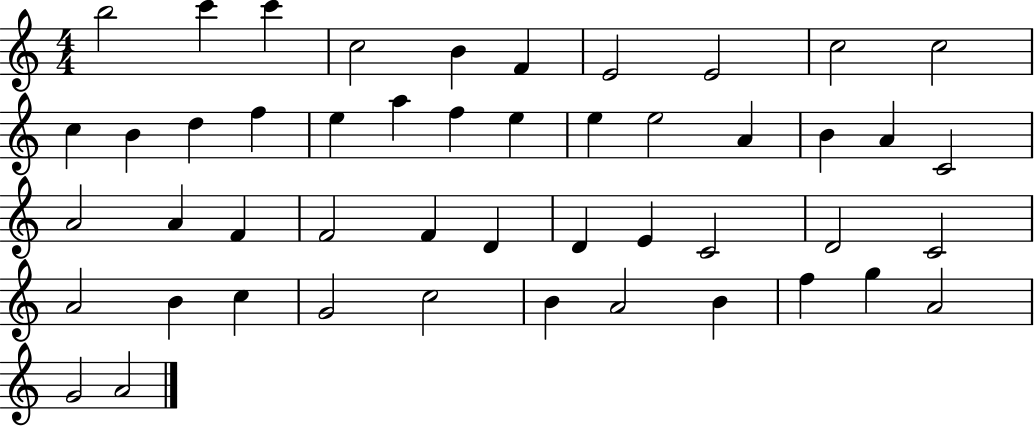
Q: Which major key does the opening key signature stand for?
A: C major